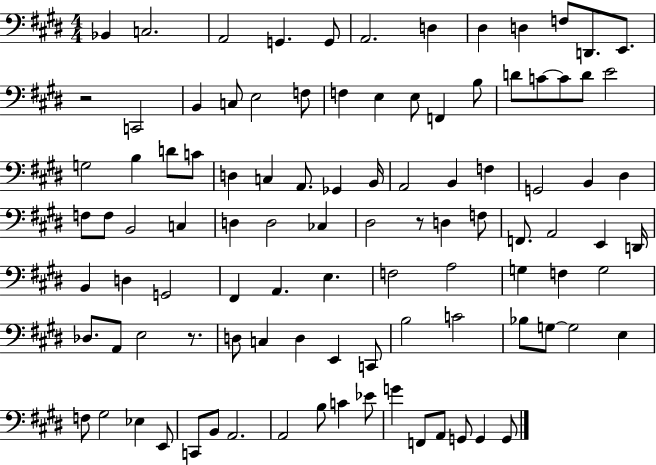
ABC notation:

X:1
T:
M:4/4
L:1/8
K:E clef=bass
_B,,2 =C,6 | A,,4 =G,,3 =G,, | A,,6 =D,2 | D,2 =D,2 =F, =D,,3/2 E,,3/2 |
z4 =C,,4 | B,,2 =C, E,4 =F, | =F,2 E,2 E, =F,,2 B, | =D =C- =C =D E4 |
=G,4 B,2 =D =C | =D,2 =C,2 A,,3/2 _G,,2 B,,/2 | A,,4 B,,2 =F,2 | =G,,4 B,,2 D,2 |
=F, =F, B,,4 =C,2 | =D,2 =D,4 _C,2 | D,4 z =D,2 =F, | =F,,3/2 A,,4 E,,2 =D,,/2 |
B,,2 =D,2 =G,,4 | F,,2 A,,3 E,3 | =F,4 A,4 | =G,2 =F,2 =G,4 |
_D,3/2 A,, E,4 z3/2 | =D, =C,2 =D,2 E,,2 =C,, | B,4 =C4 | _B, =G,- =G,4 E,2 |
=F, G,4 _E,2 =E,, | =C,, B,, A,,6 | A,,4 B, =C2 _E | =G2 =F,, A,, =G,, =G,,2 =G,, |]